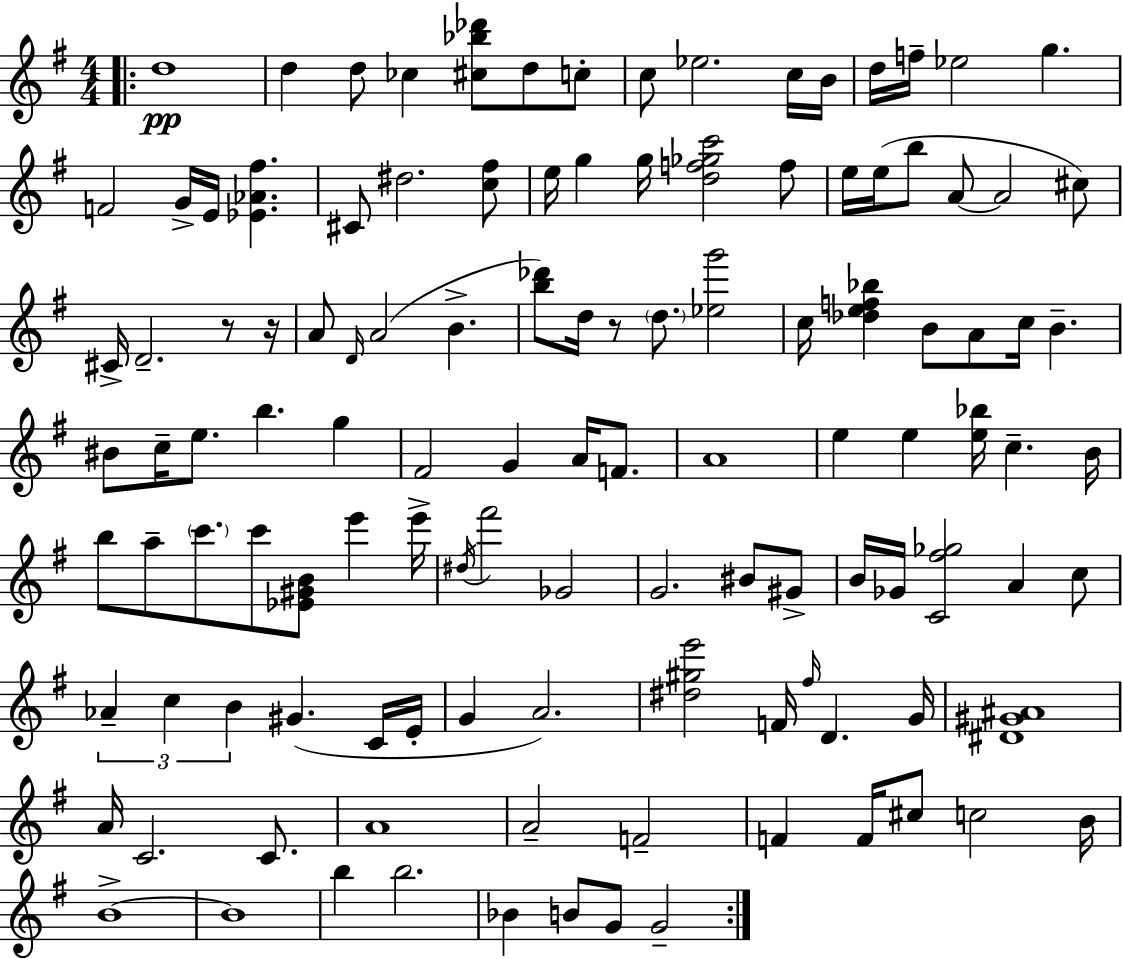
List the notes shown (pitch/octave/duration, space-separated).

D5/w D5/q D5/e Cb5/q [C#5,Bb5,Db6]/e D5/e C5/e C5/e Eb5/h. C5/s B4/s D5/s F5/s Eb5/h G5/q. F4/h G4/s E4/s [Eb4,Ab4,F#5]/q. C#4/e D#5/h. [C5,F#5]/e E5/s G5/q G5/s [D5,F5,Gb5,C6]/h F5/e E5/s E5/s B5/e A4/e A4/h C#5/e C#4/s D4/h. R/e R/s A4/e {D4/s} A4/h B4/q. [B5,Db6]/e D5/s R/e D5/e. [Eb5,G6]/h C5/s [Db5,E5,F5,Bb5]/q B4/e A4/e C5/s B4/q. B#4/e C5/s E5/e. B5/q. G5/q F#4/h G4/q A4/s F4/e. A4/w E5/q E5/q [E5,Bb5]/s C5/q. B4/s B5/e A5/e C6/e. C6/e [Eb4,G#4,B4]/e E6/q E6/s {D#5/s} F#6/h Gb4/h G4/h. B#4/e G#4/e B4/s Gb4/s [C4,F#5,Gb5]/h A4/q C5/e 3(Ab4/q C5/q B4/q) G#4/q. C4/s E4/s G4/q A4/h. [D#5,G#5,E6]/h F4/s {F#5/s} D4/q. G4/s [D#4,G#4,A#4]/w A4/s C4/h. C4/e. A4/w A4/h F4/h F4/q F4/s C#5/e C5/h B4/s B4/w B4/w B5/q B5/h. Bb4/q B4/e G4/e G4/h